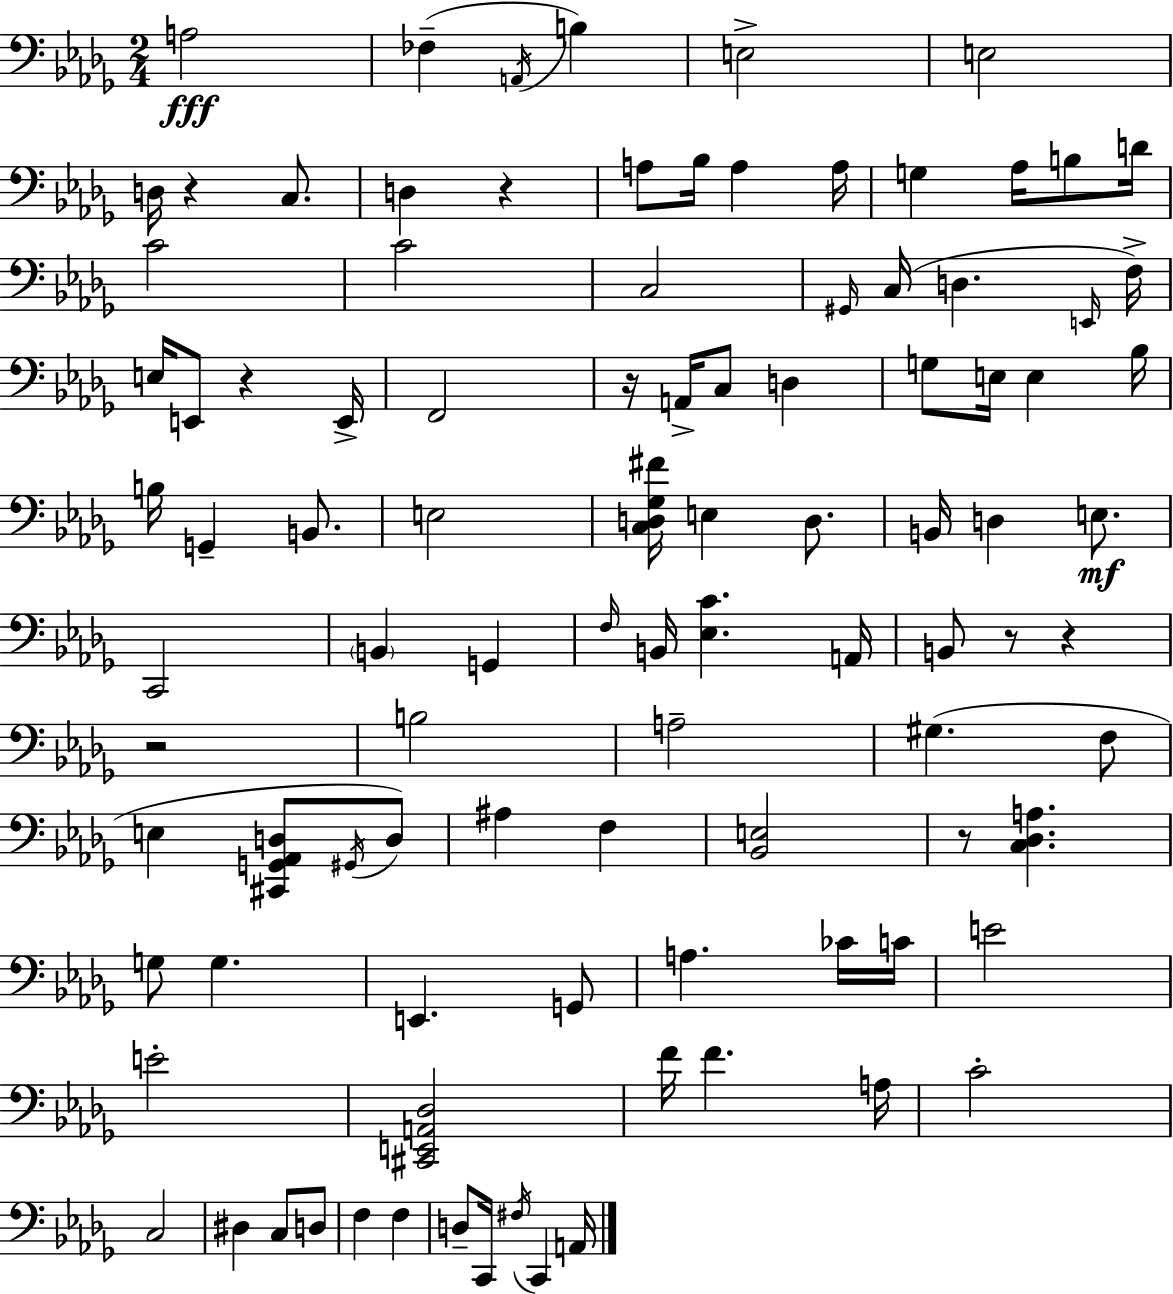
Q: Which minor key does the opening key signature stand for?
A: Bb minor